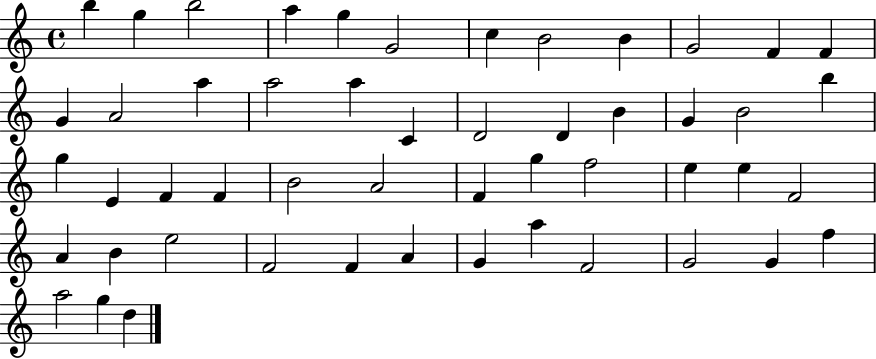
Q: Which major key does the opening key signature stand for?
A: C major